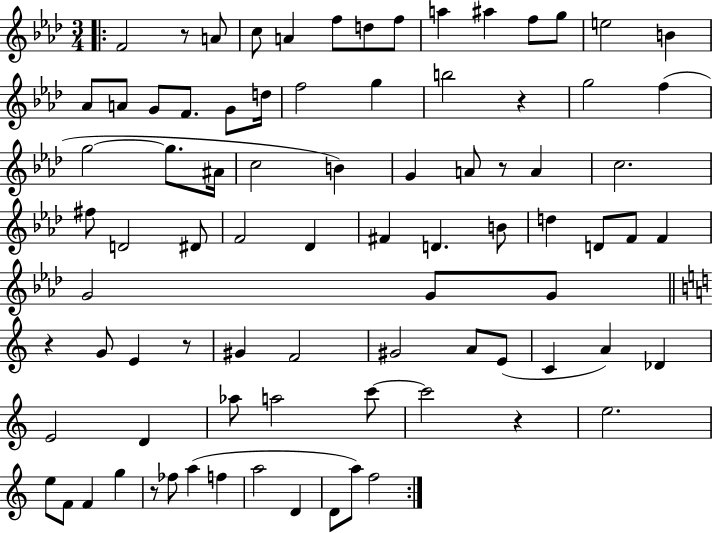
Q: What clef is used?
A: treble